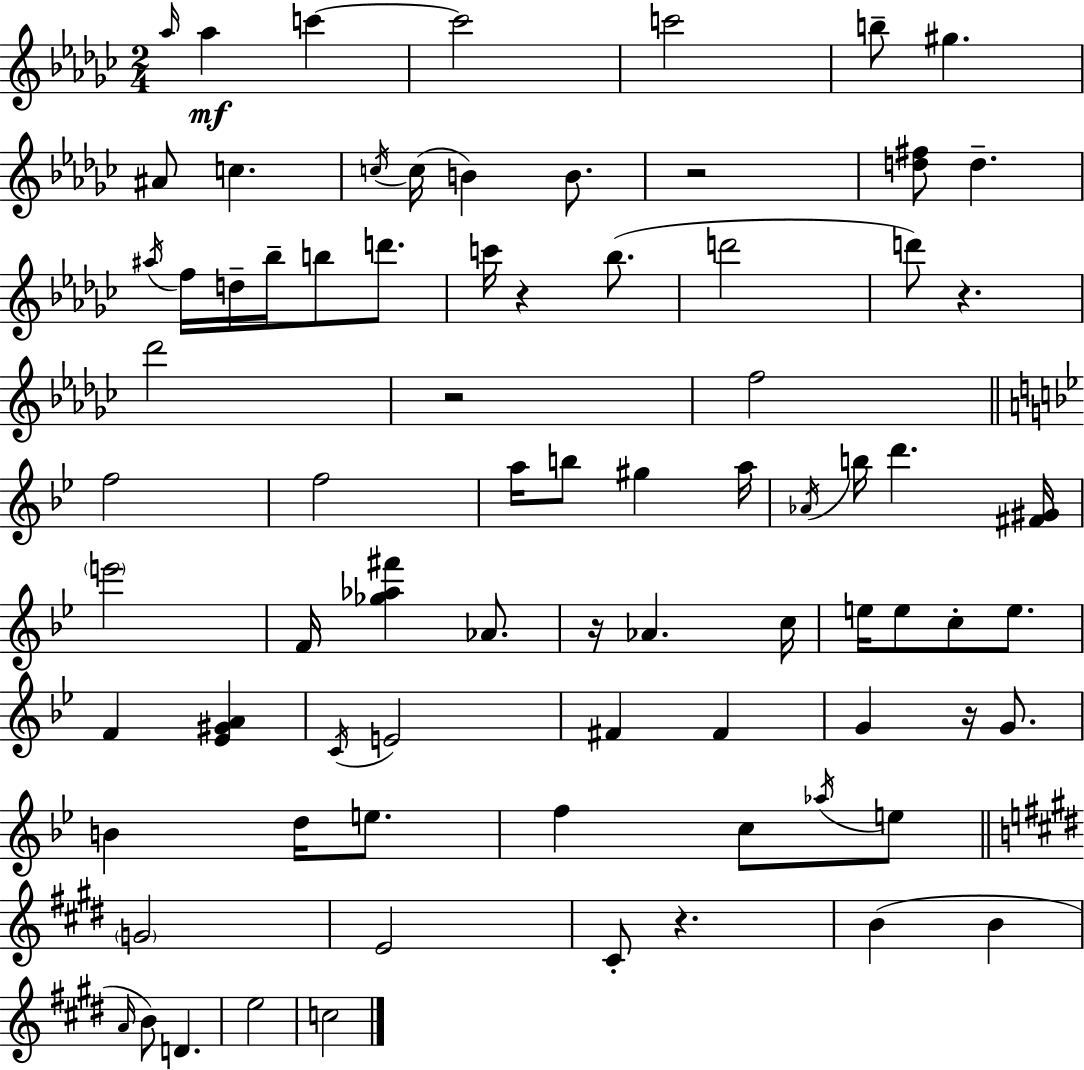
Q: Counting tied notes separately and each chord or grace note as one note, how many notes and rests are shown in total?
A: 79